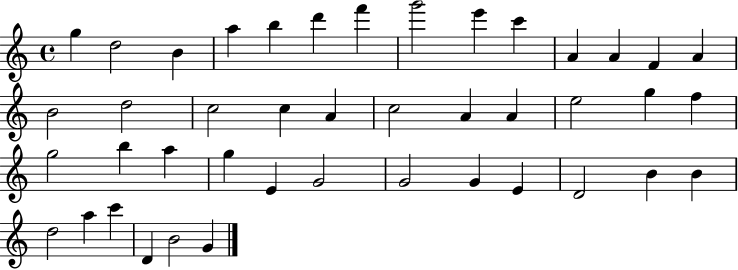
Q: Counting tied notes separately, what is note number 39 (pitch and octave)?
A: A5